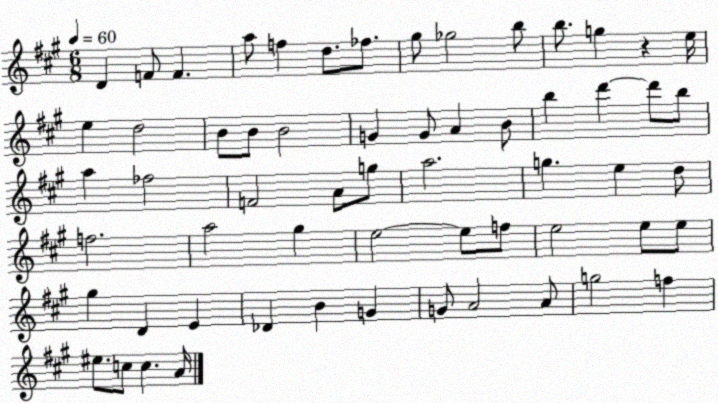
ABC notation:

X:1
T:
M:6/8
L:1/8
Q:1/4=60
K:A
D2 =F =F3 | a =f2 d3/2 _f3/2 | g _g4 b | b3/2 =g2 z2 e/2 |
e2 d4 | B B B4 | =G2 =G A2 B | b2 d'2- d' b |
a2 _f4 | =F4 A =g | a6 | =g3 e2 d |
=f6 | a4 g2 | e4- e =f | e4 e e |
g2 D2 E2 | _D2 B2 =G2 | =G A4 A | =g4 =f2 |
^e3/2 =c =c3 A/2 |]